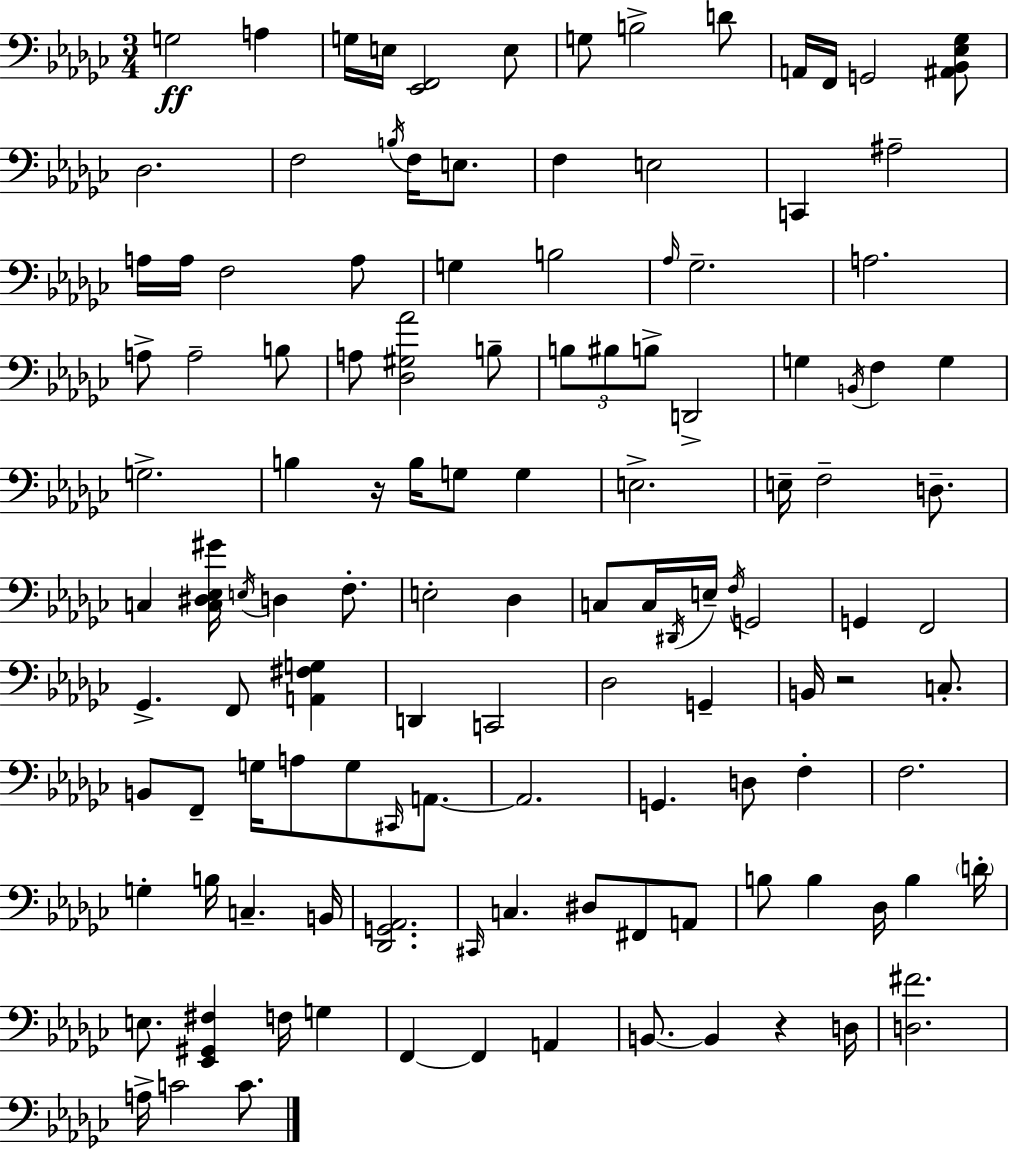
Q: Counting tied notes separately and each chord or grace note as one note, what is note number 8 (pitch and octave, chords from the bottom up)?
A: B3